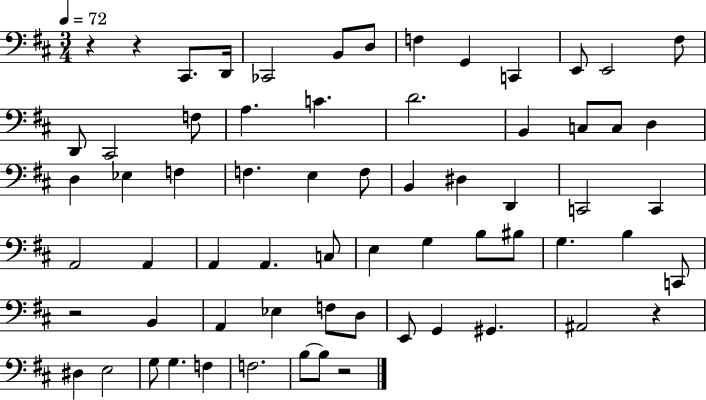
R/q R/q C#2/e. D2/s Cb2/h B2/e D3/e F3/q G2/q C2/q E2/e E2/h F#3/e D2/e C#2/h F3/e A3/q. C4/q. D4/h. B2/q C3/e C3/e D3/q D3/q Eb3/q F3/q F3/q. E3/q F3/e B2/q D#3/q D2/q C2/h C2/q A2/h A2/q A2/q A2/q. C3/e E3/q G3/q B3/e B#3/e G3/q. B3/q C2/e R/h B2/q A2/q Eb3/q F3/e D3/e E2/e G2/q G#2/q. A#2/h R/q D#3/q E3/h G3/e G3/q. F3/q F3/h. B3/e B3/e R/h